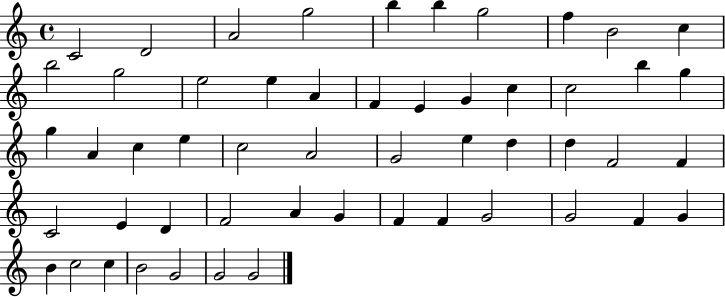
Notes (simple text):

C4/h D4/h A4/h G5/h B5/q B5/q G5/h F5/q B4/h C5/q B5/h G5/h E5/h E5/q A4/q F4/q E4/q G4/q C5/q C5/h B5/q G5/q G5/q A4/q C5/q E5/q C5/h A4/h G4/h E5/q D5/q D5/q F4/h F4/q C4/h E4/q D4/q F4/h A4/q G4/q F4/q F4/q G4/h G4/h F4/q G4/q B4/q C5/h C5/q B4/h G4/h G4/h G4/h